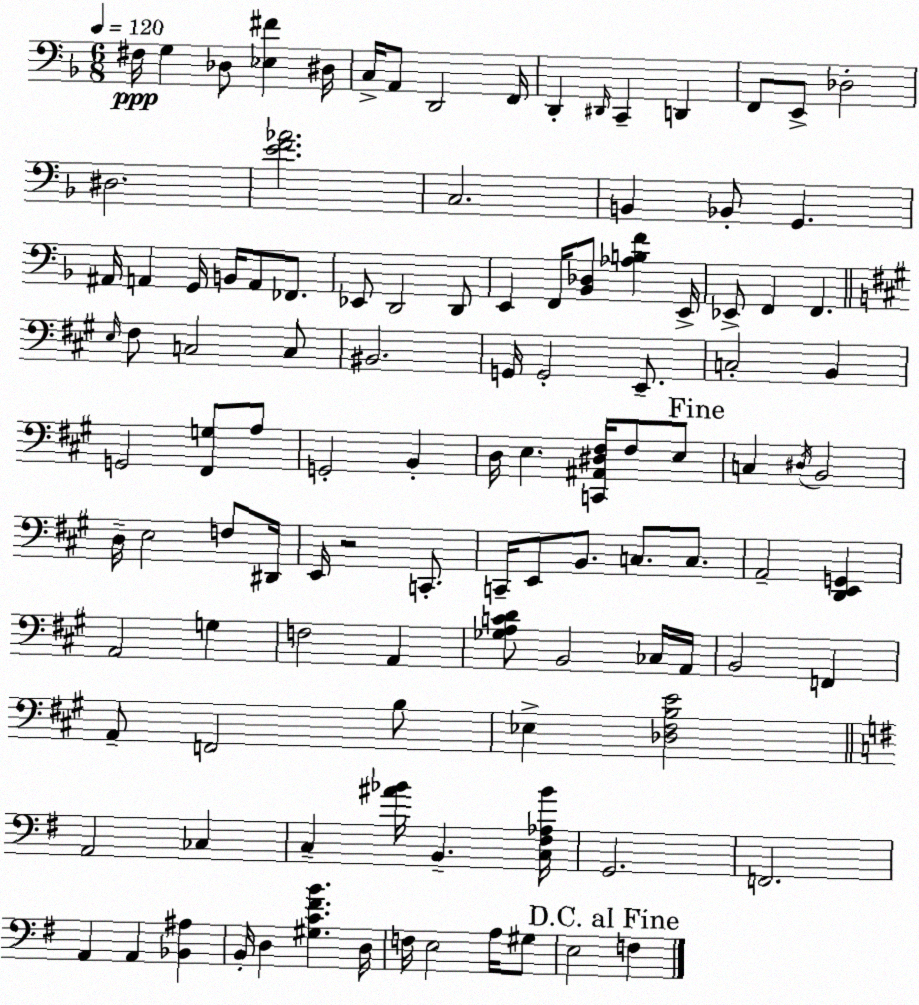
X:1
T:
M:6/8
L:1/8
Q:1/4=120
K:F clef=bass
!ppp!^F,/2 G,2 _D, [_E,^F]2 ^D,/2 | !accent!C,/2 A,, D,,4 F,,/2 | .D,,2 {^D,,/2} !tenuto!C,,2 =D,,2 | F,, !accent!E,, ._D,4 |
^D,6 | [EF_A]6 | C,6 | =B,,2 ._B,, G,,3 |
^A,,/2 =A,,2 G,,/2 =B,,/2 =A,, _F,,3/2 | _E,, D,,4 D,, | E,,2 F,,/2 [B,,_D,] [_A,=B,F]2 !accent!E,,/2 | !accent!_E,, F,,2 F,,3 ||
K:A clef=bass
{E,/2} F, =C,4 =C, | ^B,,6 | =G,,/2 .=G,,4 !tenuto!E,,3/2 | .=C,4 B,,2 |
=G,,4 [F,,=G,] A, | .=G,,4 .B,,2 | D,/2 E,3 [=C,,^A,,^D,F,]/2 F, E, "^Fine"| =C,2 {/^D,/2} B,,4 |
!tenuto!D,/2 E,4 =F, ^D,,/2 | E,,/2 z4 .=C,,3/2 | !tenuto!=C,,/2 E,, B,,3/2 =C,3/2 =C,3/2 | !tenuto!A,,4 [D,,E,,=G,,]2 |
A,,4 =G,2 | =F,4 A,,2 | [_G,A,=CD] B,,4 _C,/2 A,,/2 | B,,4 =F,,2 |
!tenuto!A,, =F,,4 B, | !accent!_E,2 [_D,F,B,=E]4 ||
K:G clef=bass
A,,4 _C,2 | !tenuto!C,2 [^A_B]/2 !tenuto!=B,,3 [C,F,_A,_B]/2 | G,,6 | =F,,6 |
A,,2 A,,2 [_B,,^A,]2 | .B,,/2 D,2 [^G,CFB]3 D,/2 | =F,/2 E,4 A,/2 ^G, | E,4 =F,2 "^D.C. al Fine"|]